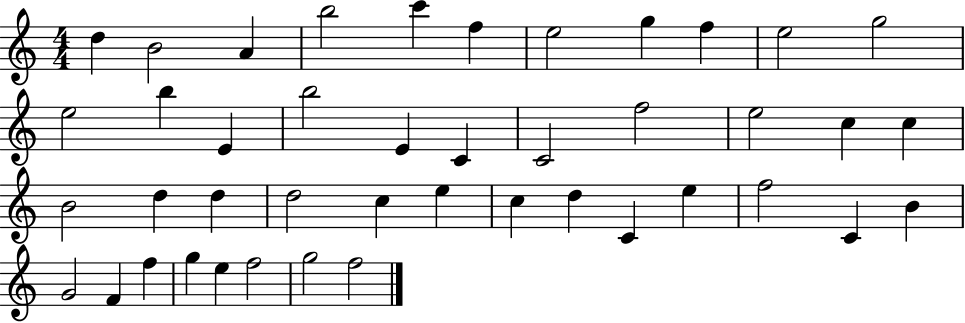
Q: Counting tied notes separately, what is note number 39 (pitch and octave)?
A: G5